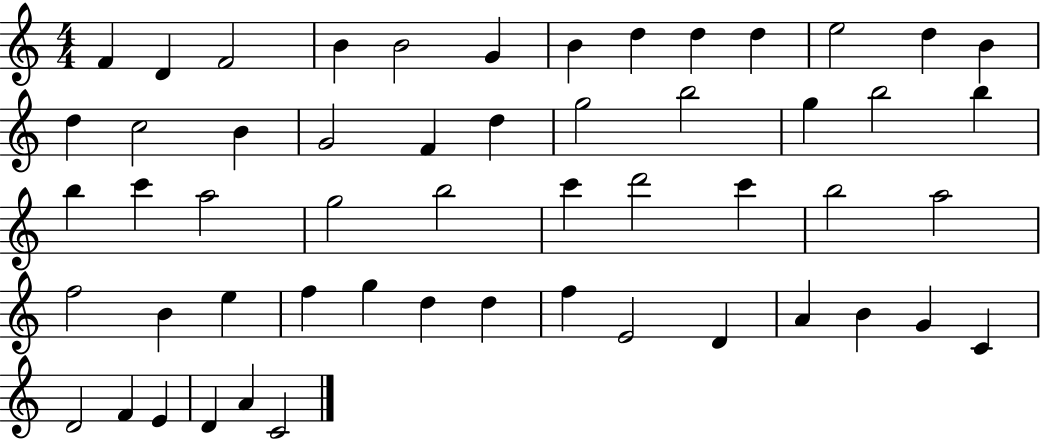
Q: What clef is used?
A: treble